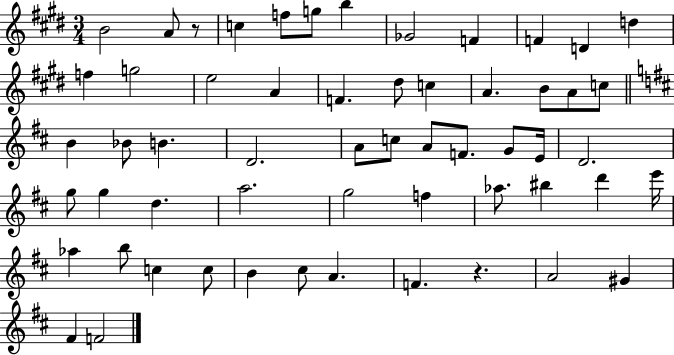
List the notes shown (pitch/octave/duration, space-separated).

B4/h A4/e R/e C5/q F5/e G5/e B5/q Gb4/h F4/q F4/q D4/q D5/q F5/q G5/h E5/h A4/q F4/q. D#5/e C5/q A4/q. B4/e A4/e C5/e B4/q Bb4/e B4/q. D4/h. A4/e C5/e A4/e F4/e. G4/e E4/s D4/h. G5/e G5/q D5/q. A5/h. G5/h F5/q Ab5/e. B#5/q D6/q E6/s Ab5/q B5/e C5/q C5/e B4/q C#5/e A4/q. F4/q. R/q. A4/h G#4/q F#4/q F4/h